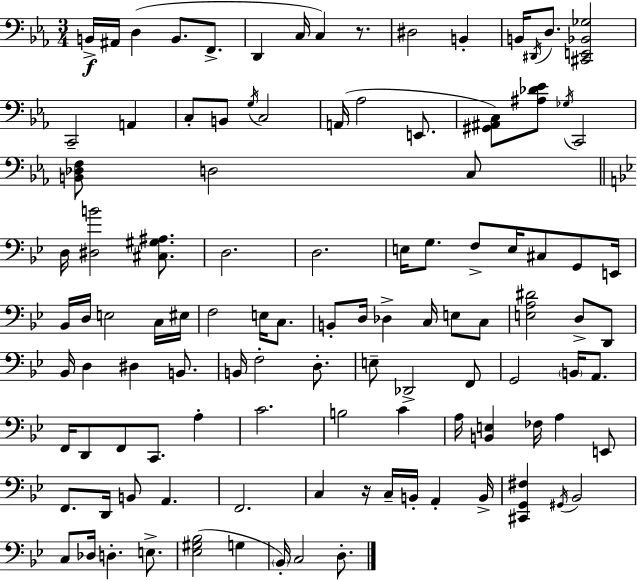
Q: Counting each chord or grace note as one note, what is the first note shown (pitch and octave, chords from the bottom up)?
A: B2